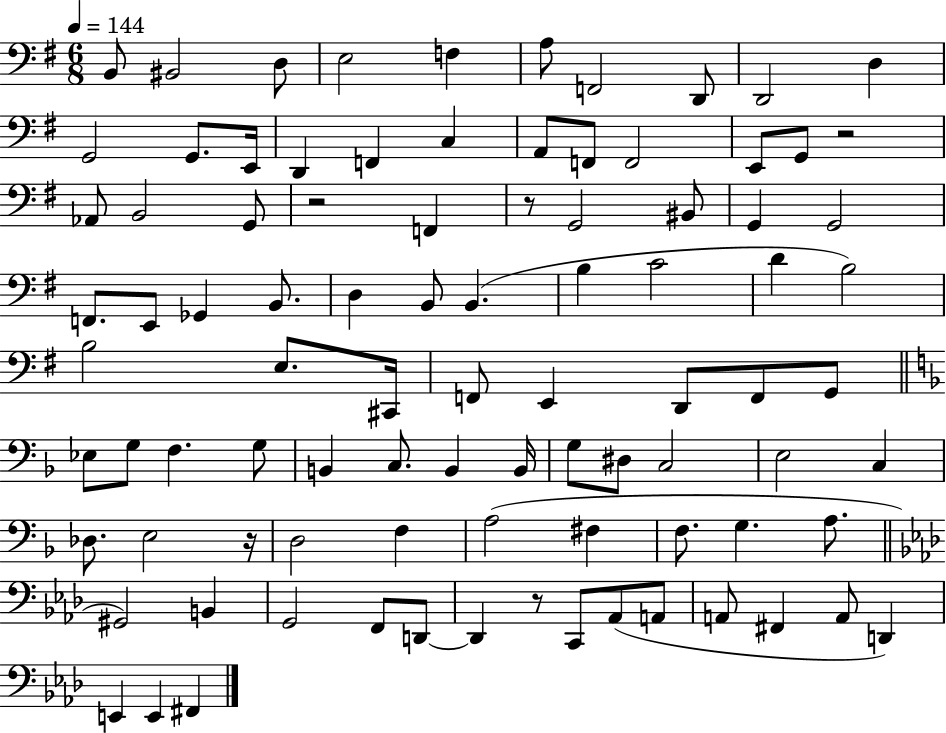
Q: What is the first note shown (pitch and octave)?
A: B2